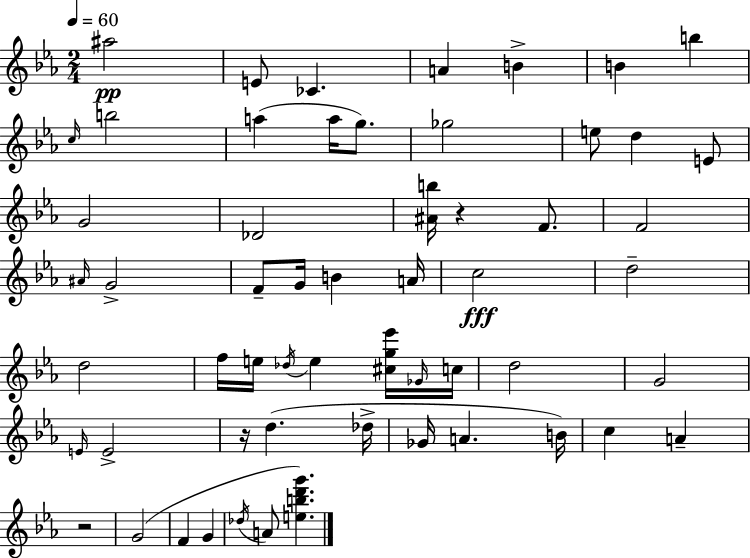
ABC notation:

X:1
T:
M:2/4
L:1/8
Q:1/4=60
K:Eb
!pp!^a4 | =E _C3 | =A2 !accent!=B2 | =B2 =b2 |
{c/2} =b4 | (=a2 =a/2 g3/2) | _g4 | =e d2 =E |
G4 | _D4 | [^A=b]/2 z2 F3/2 | F4 |
{^A/2} !accent!G4 | !tenuto!F G/2 =B2 =A/2 | !fff!c4 | !tenuto!d4 |
d4 | f/2 =e/2 {/_d/2} =e2 [^cg_e']/2 {_G/2} =c/2 | d4 | G4 |
{=E/2} !accent!=E4 | z/2 (d3 !accent!_d/2 | _G/2 =A3 =B/2) | c2 !tenuto!=A2 |
z4 | (G4 | F2 G2 | {/_d/2} =A [=e=b=d'g']3) |]